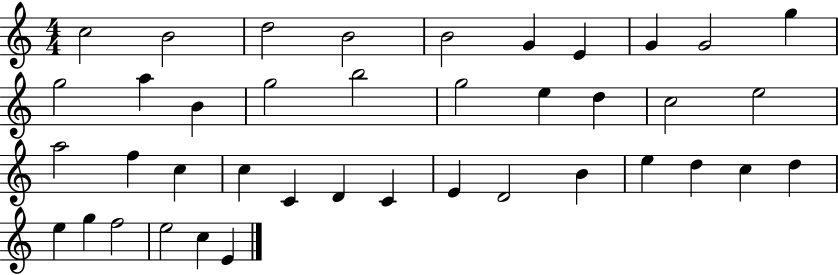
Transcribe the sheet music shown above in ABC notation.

X:1
T:
M:4/4
L:1/8
K:C
c4 B4 | d4 B4 | B4 G2 E2 | G2 G4 g2 |
g4 a2 B2 | g4 b4 | g4 e2 d2 | c4 e4 |
a4 f2 c2 | c2 C2 D2 C2 | E2 D4 B2 | e2 d2 c2 d2 |
e2 g2 f4 | e4 c2 E2 |]